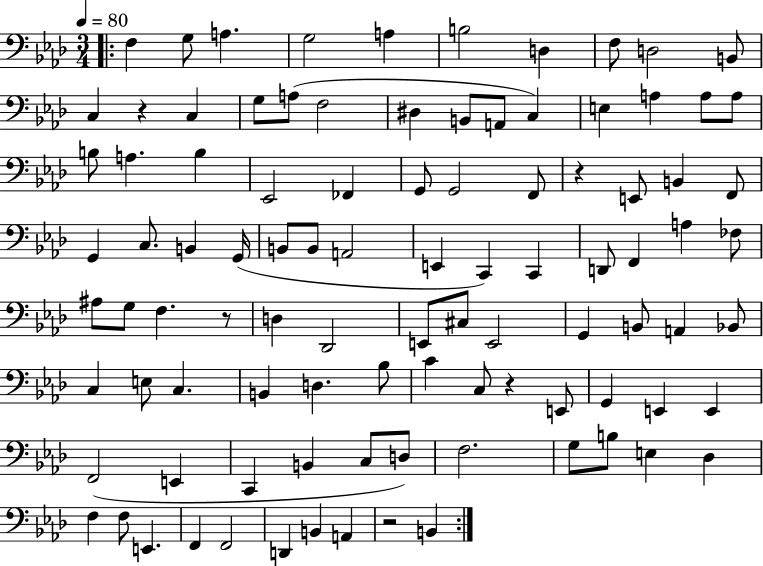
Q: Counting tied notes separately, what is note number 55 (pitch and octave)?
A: C#3